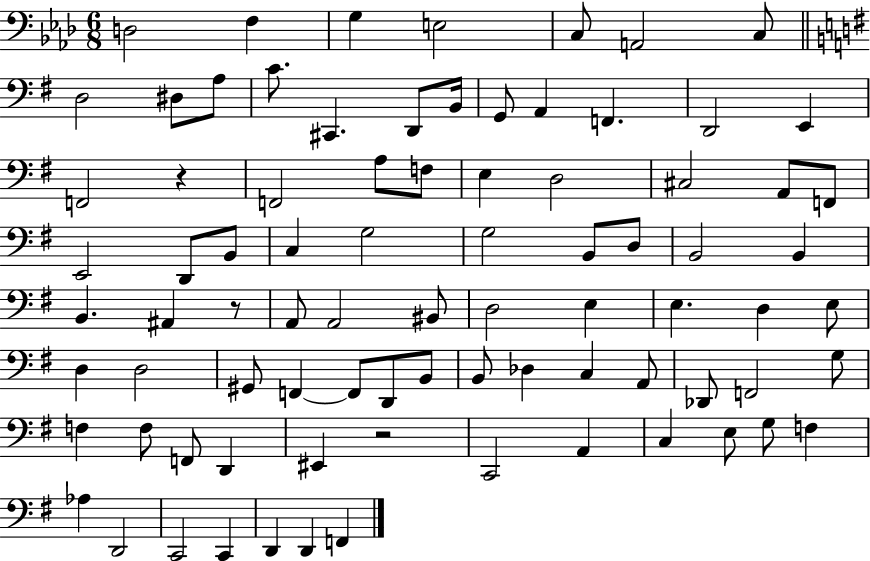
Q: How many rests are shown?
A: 3